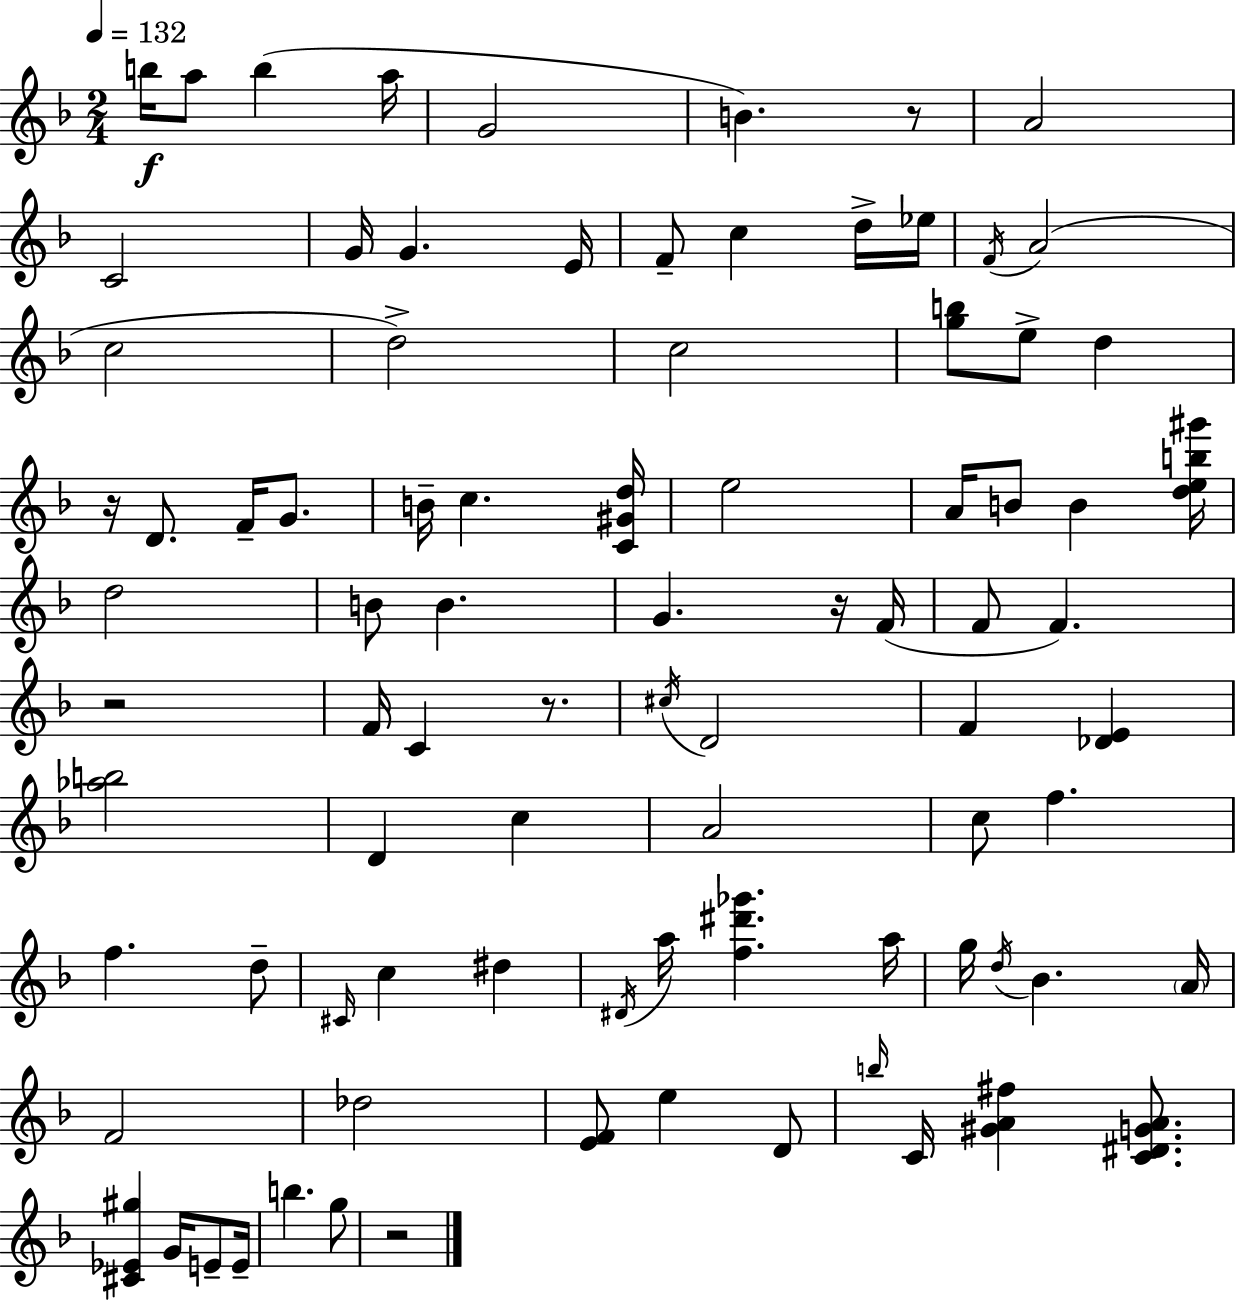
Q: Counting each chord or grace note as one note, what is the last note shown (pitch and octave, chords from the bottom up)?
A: G5